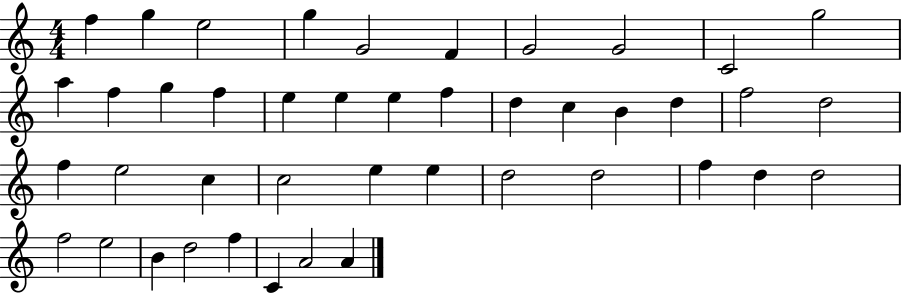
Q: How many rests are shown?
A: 0